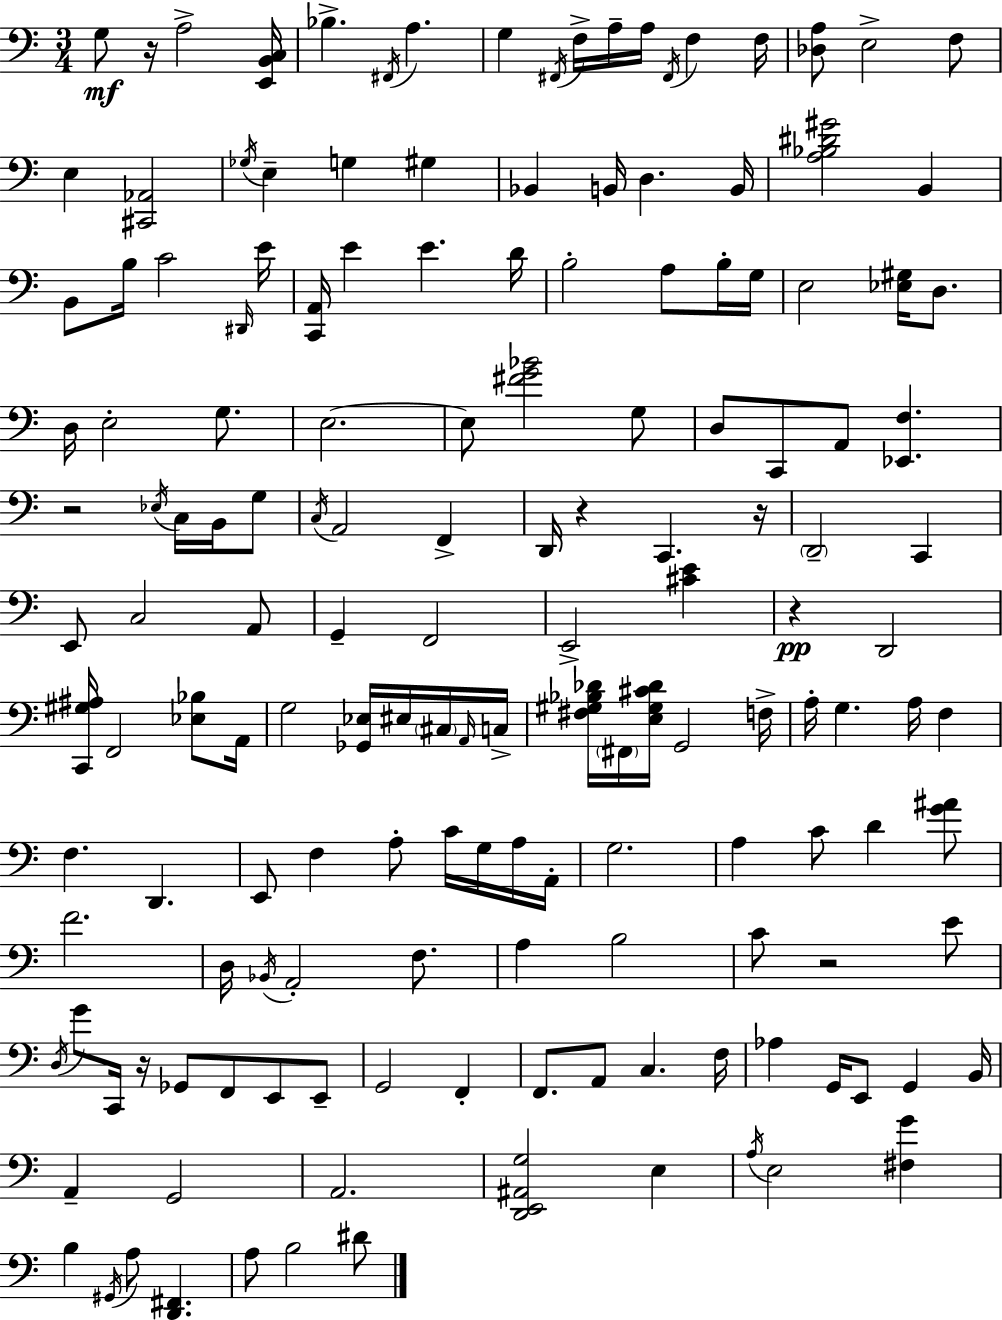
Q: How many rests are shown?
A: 7